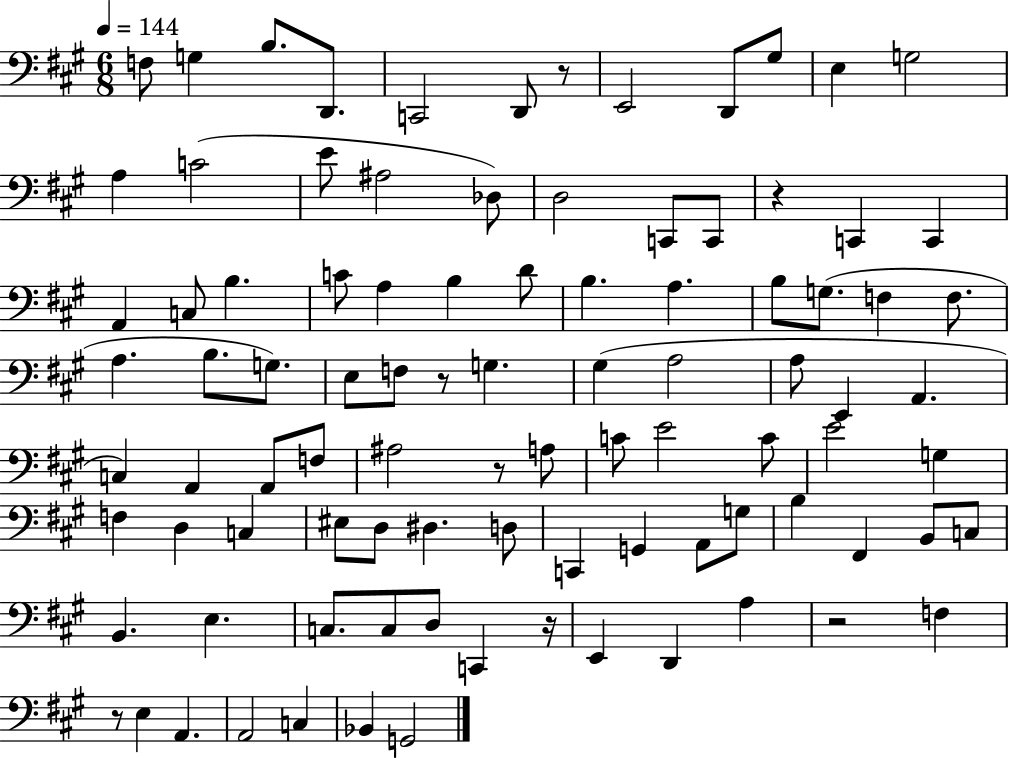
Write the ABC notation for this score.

X:1
T:
M:6/8
L:1/8
Q:1/4=144
K:A clef=bass
=F, =G,2 B,3/2 D,,3/2 | =C,,4 D,, z | E,,4 D,, G, | E,2 =G,4 |
A,2 (=C4 | E ^A,4 _D,) | D,4 =C,, =C,, | z2 =C,,2 =C,,2 |
A,,2 =C, B,3 | =C A,2 B,2 D | B,3 A,3 | B, (=G,3/2 =F,2 =F,3/2 |
A,3 B,3/2 =G,3/2) | E, =F, z =G,3 | (G,2 A,4 | A, E,,2 A,,3 |
=C,2) A,,2 A,, =F, | ^A,4 z =A, | =C E4 =C | E4 =G,2 |
=F,2 D,2 =C,2 | ^E, D, ^D,3 =D, | =C,,2 =G,,2 A,, =G, | B,2 F,,2 B,, =C, |
B,,3 E,3 | =C,3/2 =C, D, =C,,2 z/2 | E,,2 D,,2 A,2 | z4 =F,2 |
z E,2 A,,3 | A,,4 =C,2 | _B,,2 =G,,4 |]